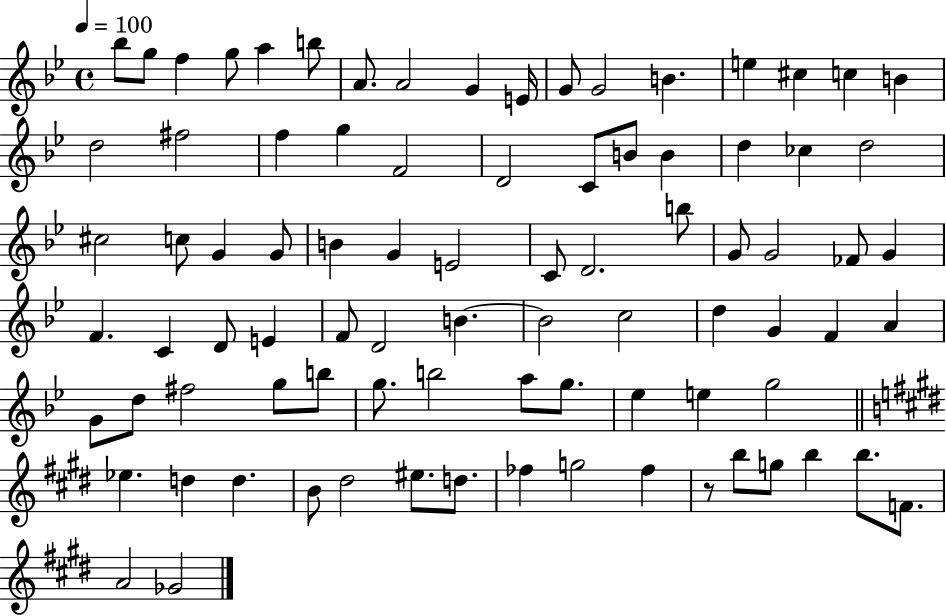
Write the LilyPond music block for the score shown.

{
  \clef treble
  \time 4/4
  \defaultTimeSignature
  \key bes \major
  \tempo 4 = 100
  bes''8 g''8 f''4 g''8 a''4 b''8 | a'8. a'2 g'4 e'16 | g'8 g'2 b'4. | e''4 cis''4 c''4 b'4 | \break d''2 fis''2 | f''4 g''4 f'2 | d'2 c'8 b'8 b'4 | d''4 ces''4 d''2 | \break cis''2 c''8 g'4 g'8 | b'4 g'4 e'2 | c'8 d'2. b''8 | g'8 g'2 fes'8 g'4 | \break f'4. c'4 d'8 e'4 | f'8 d'2 b'4.~ | b'2 c''2 | d''4 g'4 f'4 a'4 | \break g'8 d''8 fis''2 g''8 b''8 | g''8. b''2 a''8 g''8. | ees''4 e''4 g''2 | \bar "||" \break \key e \major ees''4. d''4 d''4. | b'8 dis''2 eis''8. d''8. | fes''4 g''2 fes''4 | r8 b''8 g''8 b''4 b''8. f'8. | \break a'2 ges'2 | \bar "|."
}